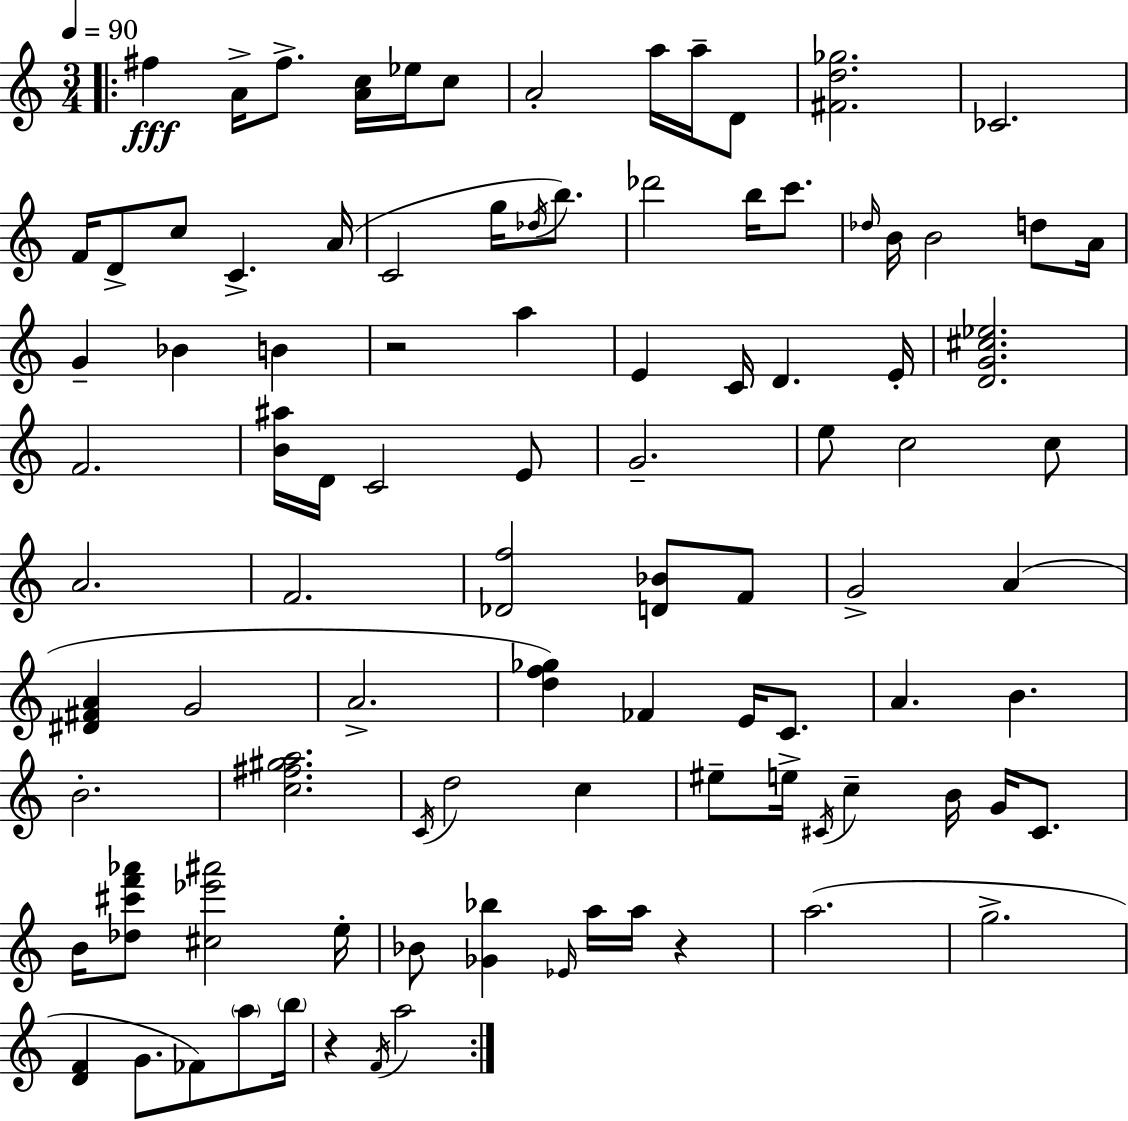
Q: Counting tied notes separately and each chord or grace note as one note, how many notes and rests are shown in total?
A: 96